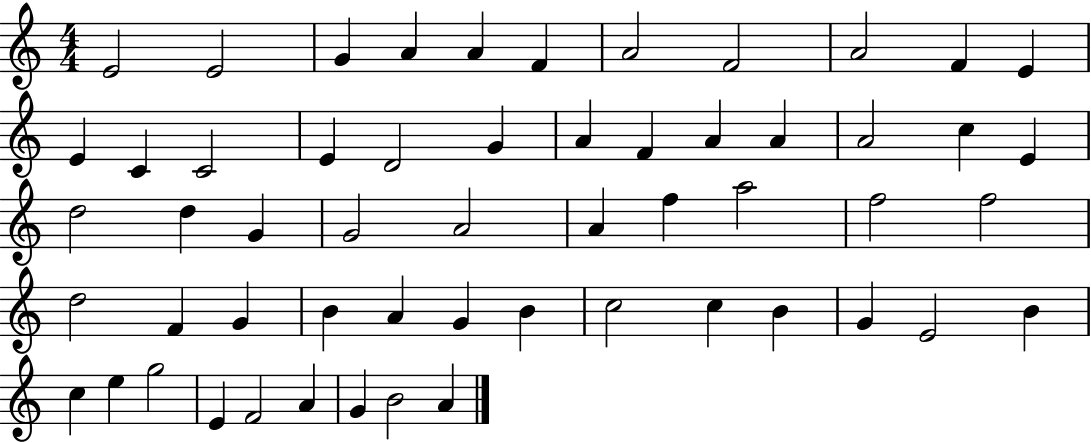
E4/h E4/h G4/q A4/q A4/q F4/q A4/h F4/h A4/h F4/q E4/q E4/q C4/q C4/h E4/q D4/h G4/q A4/q F4/q A4/q A4/q A4/h C5/q E4/q D5/h D5/q G4/q G4/h A4/h A4/q F5/q A5/h F5/h F5/h D5/h F4/q G4/q B4/q A4/q G4/q B4/q C5/h C5/q B4/q G4/q E4/h B4/q C5/q E5/q G5/h E4/q F4/h A4/q G4/q B4/h A4/q